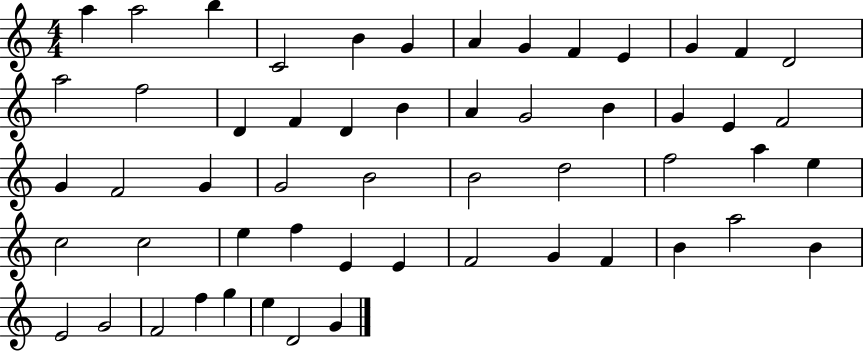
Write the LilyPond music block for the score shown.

{
  \clef treble
  \numericTimeSignature
  \time 4/4
  \key c \major
  a''4 a''2 b''4 | c'2 b'4 g'4 | a'4 g'4 f'4 e'4 | g'4 f'4 d'2 | \break a''2 f''2 | d'4 f'4 d'4 b'4 | a'4 g'2 b'4 | g'4 e'4 f'2 | \break g'4 f'2 g'4 | g'2 b'2 | b'2 d''2 | f''2 a''4 e''4 | \break c''2 c''2 | e''4 f''4 e'4 e'4 | f'2 g'4 f'4 | b'4 a''2 b'4 | \break e'2 g'2 | f'2 f''4 g''4 | e''4 d'2 g'4 | \bar "|."
}